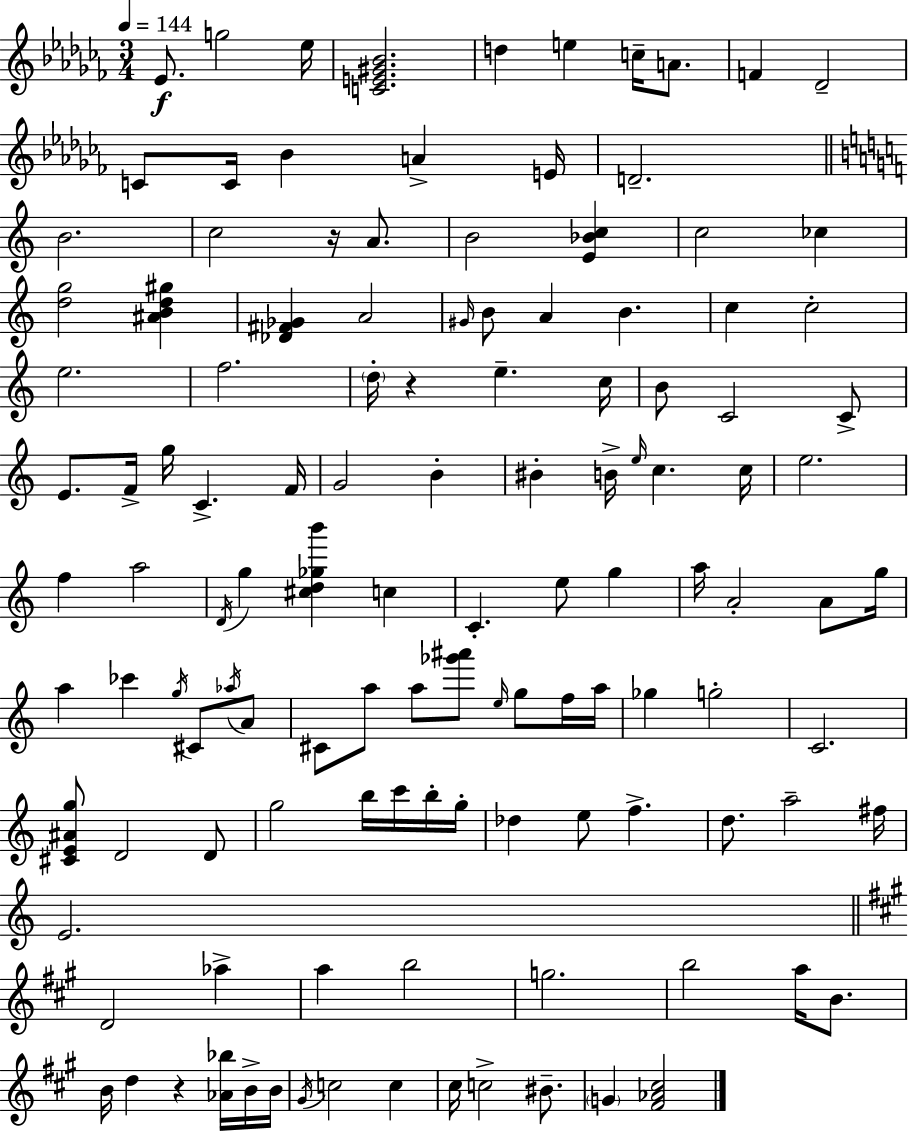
{
  \clef treble
  \numericTimeSignature
  \time 3/4
  \key aes \minor
  \tempo 4 = 144
  ees'8.\f g''2 ees''16 | <c' e' gis' bes'>2. | d''4 e''4 c''16-- a'8. | f'4 des'2-- | \break c'8 c'16 bes'4 a'4-> e'16 | d'2.-- | \bar "||" \break \key c \major b'2. | c''2 r16 a'8. | b'2 <e' bes' c''>4 | c''2 ces''4 | \break <d'' g''>2 <ais' b' d'' gis''>4 | <des' fis' ges'>4 a'2 | \grace { gis'16 } b'8 a'4 b'4. | c''4 c''2-. | \break e''2. | f''2. | \parenthesize d''16-. r4 e''4.-- c''16 | b'8 c'2 c'8-> | \break e'8. f'16-> g''16 c'4.-> f'16 | g'2 b'4-. | bis'4-. b'16-> \grace { e''16 } c''4. c''16 | e''2. | \break f''4 a''2 | \acciaccatura { d'16 } g''4 <cis'' d'' ges'' b'''>4 c''4 | c'4.-. e''8 g''4 | a''16 a'2-. a'8 g''16 | \break a''4 ces'''4 \acciaccatura { g''16 } cis'8 \acciaccatura { aes''16 } a'8 | cis'8 a''8 a''8 <ges''' ais'''>8 \grace { e''16 } g''8 f''16 a''16 | ges''4 g''2-. | c'2. | \break <cis' e' ais' g''>8 d'2 d'8 | g''2 b''16 c'''16 b''16-. g''16-. | des''4 e''8 f''4.-> | d''8. a''2-- fis''16 | \break e'2. | \bar "||" \break \key a \major d'2 aes''4-> | a''4 b''2 | g''2. | b''2 a''16 b'8. | \break b'16 d''4 r4 <aes' bes''>16 b'16-> b'16 | \acciaccatura { gis'16 } c''2 c''4 | cis''16 c''2-> bis'8.-- | \parenthesize g'4 <fis' aes' cis''>2 | \break \bar "|."
}